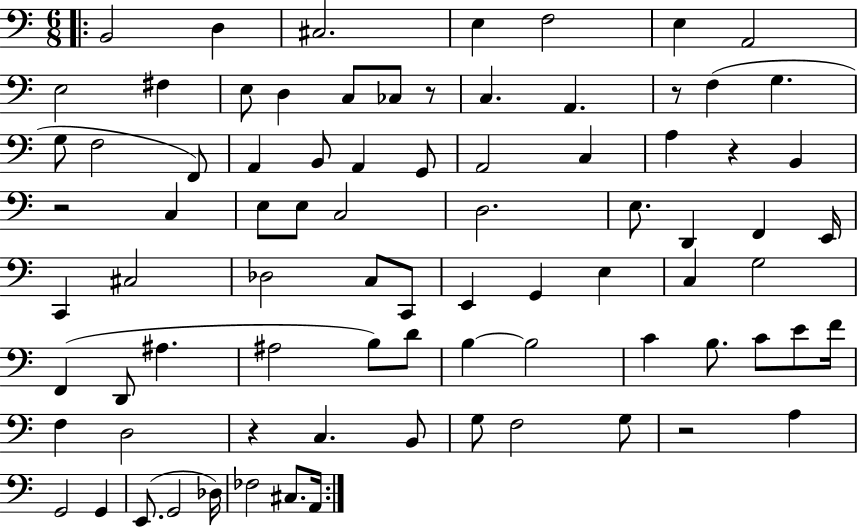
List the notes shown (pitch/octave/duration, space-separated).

B2/h D3/q C#3/h. E3/q F3/h E3/q A2/h E3/h F#3/q E3/e D3/q C3/e Cb3/e R/e C3/q. A2/q. R/e F3/q G3/q. G3/e F3/h F2/e A2/q B2/e A2/q G2/e A2/h C3/q A3/q R/q B2/q R/h C3/q E3/e E3/e C3/h D3/h. E3/e. D2/q F2/q E2/s C2/q C#3/h Db3/h C3/e C2/e E2/q G2/q E3/q C3/q G3/h F2/q D2/e A#3/q. A#3/h B3/e D4/e B3/q B3/h C4/q B3/e. C4/e E4/e F4/s F3/q D3/h R/q C3/q. B2/e G3/e F3/h G3/e R/h A3/q G2/h G2/q E2/e. G2/h Db3/s Fb3/h C#3/e. A2/s